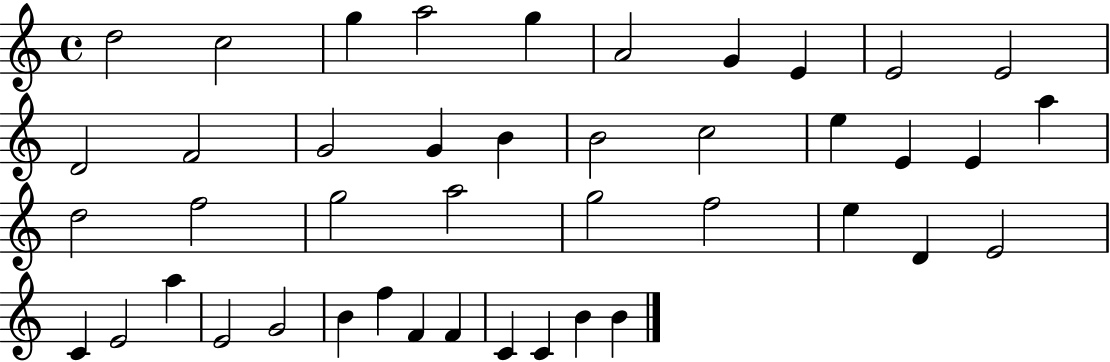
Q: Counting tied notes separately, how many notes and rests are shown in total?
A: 43